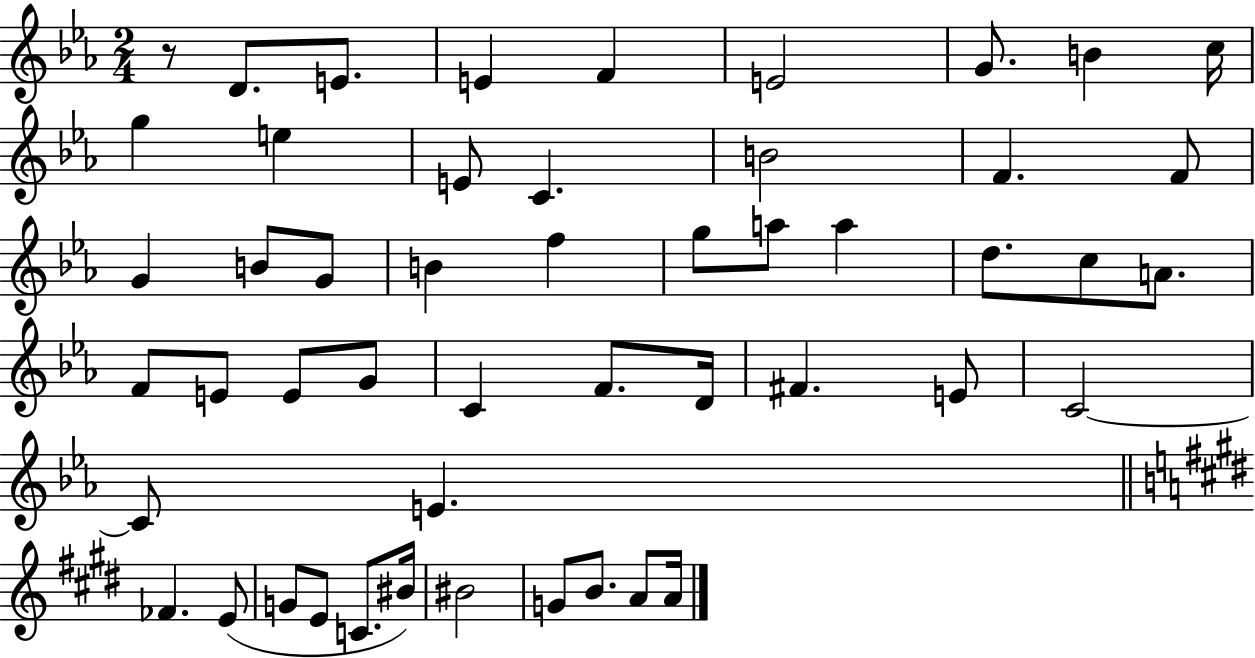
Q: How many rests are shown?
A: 1